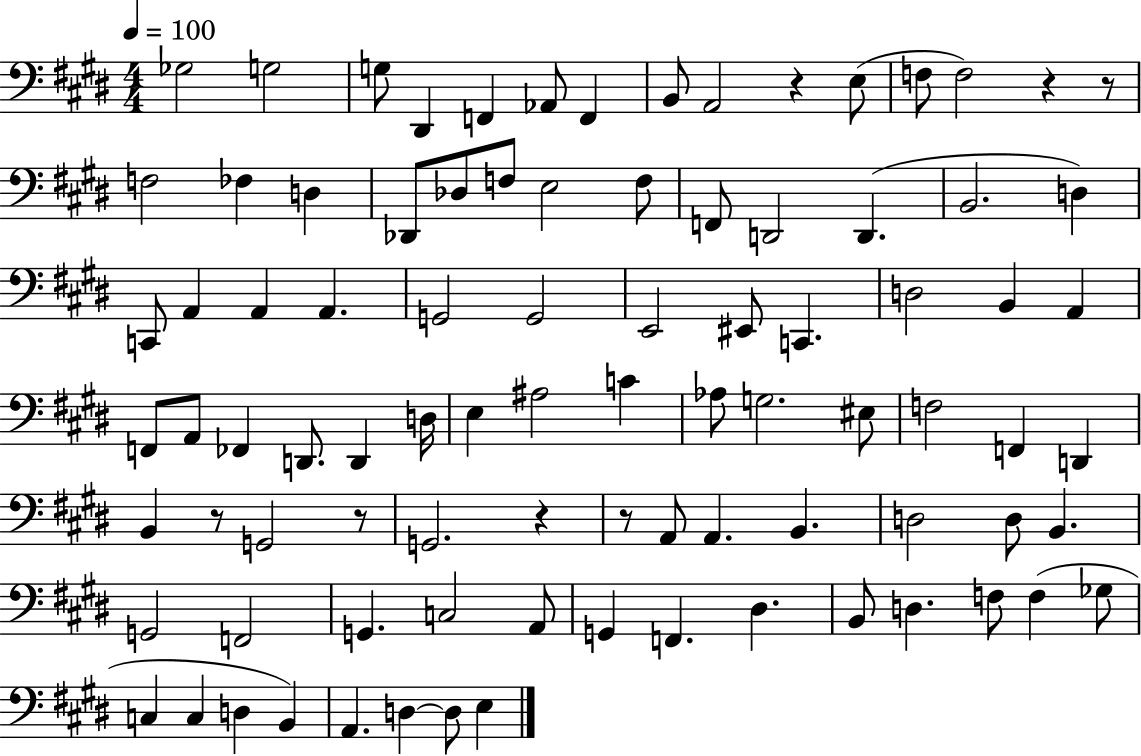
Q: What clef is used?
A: bass